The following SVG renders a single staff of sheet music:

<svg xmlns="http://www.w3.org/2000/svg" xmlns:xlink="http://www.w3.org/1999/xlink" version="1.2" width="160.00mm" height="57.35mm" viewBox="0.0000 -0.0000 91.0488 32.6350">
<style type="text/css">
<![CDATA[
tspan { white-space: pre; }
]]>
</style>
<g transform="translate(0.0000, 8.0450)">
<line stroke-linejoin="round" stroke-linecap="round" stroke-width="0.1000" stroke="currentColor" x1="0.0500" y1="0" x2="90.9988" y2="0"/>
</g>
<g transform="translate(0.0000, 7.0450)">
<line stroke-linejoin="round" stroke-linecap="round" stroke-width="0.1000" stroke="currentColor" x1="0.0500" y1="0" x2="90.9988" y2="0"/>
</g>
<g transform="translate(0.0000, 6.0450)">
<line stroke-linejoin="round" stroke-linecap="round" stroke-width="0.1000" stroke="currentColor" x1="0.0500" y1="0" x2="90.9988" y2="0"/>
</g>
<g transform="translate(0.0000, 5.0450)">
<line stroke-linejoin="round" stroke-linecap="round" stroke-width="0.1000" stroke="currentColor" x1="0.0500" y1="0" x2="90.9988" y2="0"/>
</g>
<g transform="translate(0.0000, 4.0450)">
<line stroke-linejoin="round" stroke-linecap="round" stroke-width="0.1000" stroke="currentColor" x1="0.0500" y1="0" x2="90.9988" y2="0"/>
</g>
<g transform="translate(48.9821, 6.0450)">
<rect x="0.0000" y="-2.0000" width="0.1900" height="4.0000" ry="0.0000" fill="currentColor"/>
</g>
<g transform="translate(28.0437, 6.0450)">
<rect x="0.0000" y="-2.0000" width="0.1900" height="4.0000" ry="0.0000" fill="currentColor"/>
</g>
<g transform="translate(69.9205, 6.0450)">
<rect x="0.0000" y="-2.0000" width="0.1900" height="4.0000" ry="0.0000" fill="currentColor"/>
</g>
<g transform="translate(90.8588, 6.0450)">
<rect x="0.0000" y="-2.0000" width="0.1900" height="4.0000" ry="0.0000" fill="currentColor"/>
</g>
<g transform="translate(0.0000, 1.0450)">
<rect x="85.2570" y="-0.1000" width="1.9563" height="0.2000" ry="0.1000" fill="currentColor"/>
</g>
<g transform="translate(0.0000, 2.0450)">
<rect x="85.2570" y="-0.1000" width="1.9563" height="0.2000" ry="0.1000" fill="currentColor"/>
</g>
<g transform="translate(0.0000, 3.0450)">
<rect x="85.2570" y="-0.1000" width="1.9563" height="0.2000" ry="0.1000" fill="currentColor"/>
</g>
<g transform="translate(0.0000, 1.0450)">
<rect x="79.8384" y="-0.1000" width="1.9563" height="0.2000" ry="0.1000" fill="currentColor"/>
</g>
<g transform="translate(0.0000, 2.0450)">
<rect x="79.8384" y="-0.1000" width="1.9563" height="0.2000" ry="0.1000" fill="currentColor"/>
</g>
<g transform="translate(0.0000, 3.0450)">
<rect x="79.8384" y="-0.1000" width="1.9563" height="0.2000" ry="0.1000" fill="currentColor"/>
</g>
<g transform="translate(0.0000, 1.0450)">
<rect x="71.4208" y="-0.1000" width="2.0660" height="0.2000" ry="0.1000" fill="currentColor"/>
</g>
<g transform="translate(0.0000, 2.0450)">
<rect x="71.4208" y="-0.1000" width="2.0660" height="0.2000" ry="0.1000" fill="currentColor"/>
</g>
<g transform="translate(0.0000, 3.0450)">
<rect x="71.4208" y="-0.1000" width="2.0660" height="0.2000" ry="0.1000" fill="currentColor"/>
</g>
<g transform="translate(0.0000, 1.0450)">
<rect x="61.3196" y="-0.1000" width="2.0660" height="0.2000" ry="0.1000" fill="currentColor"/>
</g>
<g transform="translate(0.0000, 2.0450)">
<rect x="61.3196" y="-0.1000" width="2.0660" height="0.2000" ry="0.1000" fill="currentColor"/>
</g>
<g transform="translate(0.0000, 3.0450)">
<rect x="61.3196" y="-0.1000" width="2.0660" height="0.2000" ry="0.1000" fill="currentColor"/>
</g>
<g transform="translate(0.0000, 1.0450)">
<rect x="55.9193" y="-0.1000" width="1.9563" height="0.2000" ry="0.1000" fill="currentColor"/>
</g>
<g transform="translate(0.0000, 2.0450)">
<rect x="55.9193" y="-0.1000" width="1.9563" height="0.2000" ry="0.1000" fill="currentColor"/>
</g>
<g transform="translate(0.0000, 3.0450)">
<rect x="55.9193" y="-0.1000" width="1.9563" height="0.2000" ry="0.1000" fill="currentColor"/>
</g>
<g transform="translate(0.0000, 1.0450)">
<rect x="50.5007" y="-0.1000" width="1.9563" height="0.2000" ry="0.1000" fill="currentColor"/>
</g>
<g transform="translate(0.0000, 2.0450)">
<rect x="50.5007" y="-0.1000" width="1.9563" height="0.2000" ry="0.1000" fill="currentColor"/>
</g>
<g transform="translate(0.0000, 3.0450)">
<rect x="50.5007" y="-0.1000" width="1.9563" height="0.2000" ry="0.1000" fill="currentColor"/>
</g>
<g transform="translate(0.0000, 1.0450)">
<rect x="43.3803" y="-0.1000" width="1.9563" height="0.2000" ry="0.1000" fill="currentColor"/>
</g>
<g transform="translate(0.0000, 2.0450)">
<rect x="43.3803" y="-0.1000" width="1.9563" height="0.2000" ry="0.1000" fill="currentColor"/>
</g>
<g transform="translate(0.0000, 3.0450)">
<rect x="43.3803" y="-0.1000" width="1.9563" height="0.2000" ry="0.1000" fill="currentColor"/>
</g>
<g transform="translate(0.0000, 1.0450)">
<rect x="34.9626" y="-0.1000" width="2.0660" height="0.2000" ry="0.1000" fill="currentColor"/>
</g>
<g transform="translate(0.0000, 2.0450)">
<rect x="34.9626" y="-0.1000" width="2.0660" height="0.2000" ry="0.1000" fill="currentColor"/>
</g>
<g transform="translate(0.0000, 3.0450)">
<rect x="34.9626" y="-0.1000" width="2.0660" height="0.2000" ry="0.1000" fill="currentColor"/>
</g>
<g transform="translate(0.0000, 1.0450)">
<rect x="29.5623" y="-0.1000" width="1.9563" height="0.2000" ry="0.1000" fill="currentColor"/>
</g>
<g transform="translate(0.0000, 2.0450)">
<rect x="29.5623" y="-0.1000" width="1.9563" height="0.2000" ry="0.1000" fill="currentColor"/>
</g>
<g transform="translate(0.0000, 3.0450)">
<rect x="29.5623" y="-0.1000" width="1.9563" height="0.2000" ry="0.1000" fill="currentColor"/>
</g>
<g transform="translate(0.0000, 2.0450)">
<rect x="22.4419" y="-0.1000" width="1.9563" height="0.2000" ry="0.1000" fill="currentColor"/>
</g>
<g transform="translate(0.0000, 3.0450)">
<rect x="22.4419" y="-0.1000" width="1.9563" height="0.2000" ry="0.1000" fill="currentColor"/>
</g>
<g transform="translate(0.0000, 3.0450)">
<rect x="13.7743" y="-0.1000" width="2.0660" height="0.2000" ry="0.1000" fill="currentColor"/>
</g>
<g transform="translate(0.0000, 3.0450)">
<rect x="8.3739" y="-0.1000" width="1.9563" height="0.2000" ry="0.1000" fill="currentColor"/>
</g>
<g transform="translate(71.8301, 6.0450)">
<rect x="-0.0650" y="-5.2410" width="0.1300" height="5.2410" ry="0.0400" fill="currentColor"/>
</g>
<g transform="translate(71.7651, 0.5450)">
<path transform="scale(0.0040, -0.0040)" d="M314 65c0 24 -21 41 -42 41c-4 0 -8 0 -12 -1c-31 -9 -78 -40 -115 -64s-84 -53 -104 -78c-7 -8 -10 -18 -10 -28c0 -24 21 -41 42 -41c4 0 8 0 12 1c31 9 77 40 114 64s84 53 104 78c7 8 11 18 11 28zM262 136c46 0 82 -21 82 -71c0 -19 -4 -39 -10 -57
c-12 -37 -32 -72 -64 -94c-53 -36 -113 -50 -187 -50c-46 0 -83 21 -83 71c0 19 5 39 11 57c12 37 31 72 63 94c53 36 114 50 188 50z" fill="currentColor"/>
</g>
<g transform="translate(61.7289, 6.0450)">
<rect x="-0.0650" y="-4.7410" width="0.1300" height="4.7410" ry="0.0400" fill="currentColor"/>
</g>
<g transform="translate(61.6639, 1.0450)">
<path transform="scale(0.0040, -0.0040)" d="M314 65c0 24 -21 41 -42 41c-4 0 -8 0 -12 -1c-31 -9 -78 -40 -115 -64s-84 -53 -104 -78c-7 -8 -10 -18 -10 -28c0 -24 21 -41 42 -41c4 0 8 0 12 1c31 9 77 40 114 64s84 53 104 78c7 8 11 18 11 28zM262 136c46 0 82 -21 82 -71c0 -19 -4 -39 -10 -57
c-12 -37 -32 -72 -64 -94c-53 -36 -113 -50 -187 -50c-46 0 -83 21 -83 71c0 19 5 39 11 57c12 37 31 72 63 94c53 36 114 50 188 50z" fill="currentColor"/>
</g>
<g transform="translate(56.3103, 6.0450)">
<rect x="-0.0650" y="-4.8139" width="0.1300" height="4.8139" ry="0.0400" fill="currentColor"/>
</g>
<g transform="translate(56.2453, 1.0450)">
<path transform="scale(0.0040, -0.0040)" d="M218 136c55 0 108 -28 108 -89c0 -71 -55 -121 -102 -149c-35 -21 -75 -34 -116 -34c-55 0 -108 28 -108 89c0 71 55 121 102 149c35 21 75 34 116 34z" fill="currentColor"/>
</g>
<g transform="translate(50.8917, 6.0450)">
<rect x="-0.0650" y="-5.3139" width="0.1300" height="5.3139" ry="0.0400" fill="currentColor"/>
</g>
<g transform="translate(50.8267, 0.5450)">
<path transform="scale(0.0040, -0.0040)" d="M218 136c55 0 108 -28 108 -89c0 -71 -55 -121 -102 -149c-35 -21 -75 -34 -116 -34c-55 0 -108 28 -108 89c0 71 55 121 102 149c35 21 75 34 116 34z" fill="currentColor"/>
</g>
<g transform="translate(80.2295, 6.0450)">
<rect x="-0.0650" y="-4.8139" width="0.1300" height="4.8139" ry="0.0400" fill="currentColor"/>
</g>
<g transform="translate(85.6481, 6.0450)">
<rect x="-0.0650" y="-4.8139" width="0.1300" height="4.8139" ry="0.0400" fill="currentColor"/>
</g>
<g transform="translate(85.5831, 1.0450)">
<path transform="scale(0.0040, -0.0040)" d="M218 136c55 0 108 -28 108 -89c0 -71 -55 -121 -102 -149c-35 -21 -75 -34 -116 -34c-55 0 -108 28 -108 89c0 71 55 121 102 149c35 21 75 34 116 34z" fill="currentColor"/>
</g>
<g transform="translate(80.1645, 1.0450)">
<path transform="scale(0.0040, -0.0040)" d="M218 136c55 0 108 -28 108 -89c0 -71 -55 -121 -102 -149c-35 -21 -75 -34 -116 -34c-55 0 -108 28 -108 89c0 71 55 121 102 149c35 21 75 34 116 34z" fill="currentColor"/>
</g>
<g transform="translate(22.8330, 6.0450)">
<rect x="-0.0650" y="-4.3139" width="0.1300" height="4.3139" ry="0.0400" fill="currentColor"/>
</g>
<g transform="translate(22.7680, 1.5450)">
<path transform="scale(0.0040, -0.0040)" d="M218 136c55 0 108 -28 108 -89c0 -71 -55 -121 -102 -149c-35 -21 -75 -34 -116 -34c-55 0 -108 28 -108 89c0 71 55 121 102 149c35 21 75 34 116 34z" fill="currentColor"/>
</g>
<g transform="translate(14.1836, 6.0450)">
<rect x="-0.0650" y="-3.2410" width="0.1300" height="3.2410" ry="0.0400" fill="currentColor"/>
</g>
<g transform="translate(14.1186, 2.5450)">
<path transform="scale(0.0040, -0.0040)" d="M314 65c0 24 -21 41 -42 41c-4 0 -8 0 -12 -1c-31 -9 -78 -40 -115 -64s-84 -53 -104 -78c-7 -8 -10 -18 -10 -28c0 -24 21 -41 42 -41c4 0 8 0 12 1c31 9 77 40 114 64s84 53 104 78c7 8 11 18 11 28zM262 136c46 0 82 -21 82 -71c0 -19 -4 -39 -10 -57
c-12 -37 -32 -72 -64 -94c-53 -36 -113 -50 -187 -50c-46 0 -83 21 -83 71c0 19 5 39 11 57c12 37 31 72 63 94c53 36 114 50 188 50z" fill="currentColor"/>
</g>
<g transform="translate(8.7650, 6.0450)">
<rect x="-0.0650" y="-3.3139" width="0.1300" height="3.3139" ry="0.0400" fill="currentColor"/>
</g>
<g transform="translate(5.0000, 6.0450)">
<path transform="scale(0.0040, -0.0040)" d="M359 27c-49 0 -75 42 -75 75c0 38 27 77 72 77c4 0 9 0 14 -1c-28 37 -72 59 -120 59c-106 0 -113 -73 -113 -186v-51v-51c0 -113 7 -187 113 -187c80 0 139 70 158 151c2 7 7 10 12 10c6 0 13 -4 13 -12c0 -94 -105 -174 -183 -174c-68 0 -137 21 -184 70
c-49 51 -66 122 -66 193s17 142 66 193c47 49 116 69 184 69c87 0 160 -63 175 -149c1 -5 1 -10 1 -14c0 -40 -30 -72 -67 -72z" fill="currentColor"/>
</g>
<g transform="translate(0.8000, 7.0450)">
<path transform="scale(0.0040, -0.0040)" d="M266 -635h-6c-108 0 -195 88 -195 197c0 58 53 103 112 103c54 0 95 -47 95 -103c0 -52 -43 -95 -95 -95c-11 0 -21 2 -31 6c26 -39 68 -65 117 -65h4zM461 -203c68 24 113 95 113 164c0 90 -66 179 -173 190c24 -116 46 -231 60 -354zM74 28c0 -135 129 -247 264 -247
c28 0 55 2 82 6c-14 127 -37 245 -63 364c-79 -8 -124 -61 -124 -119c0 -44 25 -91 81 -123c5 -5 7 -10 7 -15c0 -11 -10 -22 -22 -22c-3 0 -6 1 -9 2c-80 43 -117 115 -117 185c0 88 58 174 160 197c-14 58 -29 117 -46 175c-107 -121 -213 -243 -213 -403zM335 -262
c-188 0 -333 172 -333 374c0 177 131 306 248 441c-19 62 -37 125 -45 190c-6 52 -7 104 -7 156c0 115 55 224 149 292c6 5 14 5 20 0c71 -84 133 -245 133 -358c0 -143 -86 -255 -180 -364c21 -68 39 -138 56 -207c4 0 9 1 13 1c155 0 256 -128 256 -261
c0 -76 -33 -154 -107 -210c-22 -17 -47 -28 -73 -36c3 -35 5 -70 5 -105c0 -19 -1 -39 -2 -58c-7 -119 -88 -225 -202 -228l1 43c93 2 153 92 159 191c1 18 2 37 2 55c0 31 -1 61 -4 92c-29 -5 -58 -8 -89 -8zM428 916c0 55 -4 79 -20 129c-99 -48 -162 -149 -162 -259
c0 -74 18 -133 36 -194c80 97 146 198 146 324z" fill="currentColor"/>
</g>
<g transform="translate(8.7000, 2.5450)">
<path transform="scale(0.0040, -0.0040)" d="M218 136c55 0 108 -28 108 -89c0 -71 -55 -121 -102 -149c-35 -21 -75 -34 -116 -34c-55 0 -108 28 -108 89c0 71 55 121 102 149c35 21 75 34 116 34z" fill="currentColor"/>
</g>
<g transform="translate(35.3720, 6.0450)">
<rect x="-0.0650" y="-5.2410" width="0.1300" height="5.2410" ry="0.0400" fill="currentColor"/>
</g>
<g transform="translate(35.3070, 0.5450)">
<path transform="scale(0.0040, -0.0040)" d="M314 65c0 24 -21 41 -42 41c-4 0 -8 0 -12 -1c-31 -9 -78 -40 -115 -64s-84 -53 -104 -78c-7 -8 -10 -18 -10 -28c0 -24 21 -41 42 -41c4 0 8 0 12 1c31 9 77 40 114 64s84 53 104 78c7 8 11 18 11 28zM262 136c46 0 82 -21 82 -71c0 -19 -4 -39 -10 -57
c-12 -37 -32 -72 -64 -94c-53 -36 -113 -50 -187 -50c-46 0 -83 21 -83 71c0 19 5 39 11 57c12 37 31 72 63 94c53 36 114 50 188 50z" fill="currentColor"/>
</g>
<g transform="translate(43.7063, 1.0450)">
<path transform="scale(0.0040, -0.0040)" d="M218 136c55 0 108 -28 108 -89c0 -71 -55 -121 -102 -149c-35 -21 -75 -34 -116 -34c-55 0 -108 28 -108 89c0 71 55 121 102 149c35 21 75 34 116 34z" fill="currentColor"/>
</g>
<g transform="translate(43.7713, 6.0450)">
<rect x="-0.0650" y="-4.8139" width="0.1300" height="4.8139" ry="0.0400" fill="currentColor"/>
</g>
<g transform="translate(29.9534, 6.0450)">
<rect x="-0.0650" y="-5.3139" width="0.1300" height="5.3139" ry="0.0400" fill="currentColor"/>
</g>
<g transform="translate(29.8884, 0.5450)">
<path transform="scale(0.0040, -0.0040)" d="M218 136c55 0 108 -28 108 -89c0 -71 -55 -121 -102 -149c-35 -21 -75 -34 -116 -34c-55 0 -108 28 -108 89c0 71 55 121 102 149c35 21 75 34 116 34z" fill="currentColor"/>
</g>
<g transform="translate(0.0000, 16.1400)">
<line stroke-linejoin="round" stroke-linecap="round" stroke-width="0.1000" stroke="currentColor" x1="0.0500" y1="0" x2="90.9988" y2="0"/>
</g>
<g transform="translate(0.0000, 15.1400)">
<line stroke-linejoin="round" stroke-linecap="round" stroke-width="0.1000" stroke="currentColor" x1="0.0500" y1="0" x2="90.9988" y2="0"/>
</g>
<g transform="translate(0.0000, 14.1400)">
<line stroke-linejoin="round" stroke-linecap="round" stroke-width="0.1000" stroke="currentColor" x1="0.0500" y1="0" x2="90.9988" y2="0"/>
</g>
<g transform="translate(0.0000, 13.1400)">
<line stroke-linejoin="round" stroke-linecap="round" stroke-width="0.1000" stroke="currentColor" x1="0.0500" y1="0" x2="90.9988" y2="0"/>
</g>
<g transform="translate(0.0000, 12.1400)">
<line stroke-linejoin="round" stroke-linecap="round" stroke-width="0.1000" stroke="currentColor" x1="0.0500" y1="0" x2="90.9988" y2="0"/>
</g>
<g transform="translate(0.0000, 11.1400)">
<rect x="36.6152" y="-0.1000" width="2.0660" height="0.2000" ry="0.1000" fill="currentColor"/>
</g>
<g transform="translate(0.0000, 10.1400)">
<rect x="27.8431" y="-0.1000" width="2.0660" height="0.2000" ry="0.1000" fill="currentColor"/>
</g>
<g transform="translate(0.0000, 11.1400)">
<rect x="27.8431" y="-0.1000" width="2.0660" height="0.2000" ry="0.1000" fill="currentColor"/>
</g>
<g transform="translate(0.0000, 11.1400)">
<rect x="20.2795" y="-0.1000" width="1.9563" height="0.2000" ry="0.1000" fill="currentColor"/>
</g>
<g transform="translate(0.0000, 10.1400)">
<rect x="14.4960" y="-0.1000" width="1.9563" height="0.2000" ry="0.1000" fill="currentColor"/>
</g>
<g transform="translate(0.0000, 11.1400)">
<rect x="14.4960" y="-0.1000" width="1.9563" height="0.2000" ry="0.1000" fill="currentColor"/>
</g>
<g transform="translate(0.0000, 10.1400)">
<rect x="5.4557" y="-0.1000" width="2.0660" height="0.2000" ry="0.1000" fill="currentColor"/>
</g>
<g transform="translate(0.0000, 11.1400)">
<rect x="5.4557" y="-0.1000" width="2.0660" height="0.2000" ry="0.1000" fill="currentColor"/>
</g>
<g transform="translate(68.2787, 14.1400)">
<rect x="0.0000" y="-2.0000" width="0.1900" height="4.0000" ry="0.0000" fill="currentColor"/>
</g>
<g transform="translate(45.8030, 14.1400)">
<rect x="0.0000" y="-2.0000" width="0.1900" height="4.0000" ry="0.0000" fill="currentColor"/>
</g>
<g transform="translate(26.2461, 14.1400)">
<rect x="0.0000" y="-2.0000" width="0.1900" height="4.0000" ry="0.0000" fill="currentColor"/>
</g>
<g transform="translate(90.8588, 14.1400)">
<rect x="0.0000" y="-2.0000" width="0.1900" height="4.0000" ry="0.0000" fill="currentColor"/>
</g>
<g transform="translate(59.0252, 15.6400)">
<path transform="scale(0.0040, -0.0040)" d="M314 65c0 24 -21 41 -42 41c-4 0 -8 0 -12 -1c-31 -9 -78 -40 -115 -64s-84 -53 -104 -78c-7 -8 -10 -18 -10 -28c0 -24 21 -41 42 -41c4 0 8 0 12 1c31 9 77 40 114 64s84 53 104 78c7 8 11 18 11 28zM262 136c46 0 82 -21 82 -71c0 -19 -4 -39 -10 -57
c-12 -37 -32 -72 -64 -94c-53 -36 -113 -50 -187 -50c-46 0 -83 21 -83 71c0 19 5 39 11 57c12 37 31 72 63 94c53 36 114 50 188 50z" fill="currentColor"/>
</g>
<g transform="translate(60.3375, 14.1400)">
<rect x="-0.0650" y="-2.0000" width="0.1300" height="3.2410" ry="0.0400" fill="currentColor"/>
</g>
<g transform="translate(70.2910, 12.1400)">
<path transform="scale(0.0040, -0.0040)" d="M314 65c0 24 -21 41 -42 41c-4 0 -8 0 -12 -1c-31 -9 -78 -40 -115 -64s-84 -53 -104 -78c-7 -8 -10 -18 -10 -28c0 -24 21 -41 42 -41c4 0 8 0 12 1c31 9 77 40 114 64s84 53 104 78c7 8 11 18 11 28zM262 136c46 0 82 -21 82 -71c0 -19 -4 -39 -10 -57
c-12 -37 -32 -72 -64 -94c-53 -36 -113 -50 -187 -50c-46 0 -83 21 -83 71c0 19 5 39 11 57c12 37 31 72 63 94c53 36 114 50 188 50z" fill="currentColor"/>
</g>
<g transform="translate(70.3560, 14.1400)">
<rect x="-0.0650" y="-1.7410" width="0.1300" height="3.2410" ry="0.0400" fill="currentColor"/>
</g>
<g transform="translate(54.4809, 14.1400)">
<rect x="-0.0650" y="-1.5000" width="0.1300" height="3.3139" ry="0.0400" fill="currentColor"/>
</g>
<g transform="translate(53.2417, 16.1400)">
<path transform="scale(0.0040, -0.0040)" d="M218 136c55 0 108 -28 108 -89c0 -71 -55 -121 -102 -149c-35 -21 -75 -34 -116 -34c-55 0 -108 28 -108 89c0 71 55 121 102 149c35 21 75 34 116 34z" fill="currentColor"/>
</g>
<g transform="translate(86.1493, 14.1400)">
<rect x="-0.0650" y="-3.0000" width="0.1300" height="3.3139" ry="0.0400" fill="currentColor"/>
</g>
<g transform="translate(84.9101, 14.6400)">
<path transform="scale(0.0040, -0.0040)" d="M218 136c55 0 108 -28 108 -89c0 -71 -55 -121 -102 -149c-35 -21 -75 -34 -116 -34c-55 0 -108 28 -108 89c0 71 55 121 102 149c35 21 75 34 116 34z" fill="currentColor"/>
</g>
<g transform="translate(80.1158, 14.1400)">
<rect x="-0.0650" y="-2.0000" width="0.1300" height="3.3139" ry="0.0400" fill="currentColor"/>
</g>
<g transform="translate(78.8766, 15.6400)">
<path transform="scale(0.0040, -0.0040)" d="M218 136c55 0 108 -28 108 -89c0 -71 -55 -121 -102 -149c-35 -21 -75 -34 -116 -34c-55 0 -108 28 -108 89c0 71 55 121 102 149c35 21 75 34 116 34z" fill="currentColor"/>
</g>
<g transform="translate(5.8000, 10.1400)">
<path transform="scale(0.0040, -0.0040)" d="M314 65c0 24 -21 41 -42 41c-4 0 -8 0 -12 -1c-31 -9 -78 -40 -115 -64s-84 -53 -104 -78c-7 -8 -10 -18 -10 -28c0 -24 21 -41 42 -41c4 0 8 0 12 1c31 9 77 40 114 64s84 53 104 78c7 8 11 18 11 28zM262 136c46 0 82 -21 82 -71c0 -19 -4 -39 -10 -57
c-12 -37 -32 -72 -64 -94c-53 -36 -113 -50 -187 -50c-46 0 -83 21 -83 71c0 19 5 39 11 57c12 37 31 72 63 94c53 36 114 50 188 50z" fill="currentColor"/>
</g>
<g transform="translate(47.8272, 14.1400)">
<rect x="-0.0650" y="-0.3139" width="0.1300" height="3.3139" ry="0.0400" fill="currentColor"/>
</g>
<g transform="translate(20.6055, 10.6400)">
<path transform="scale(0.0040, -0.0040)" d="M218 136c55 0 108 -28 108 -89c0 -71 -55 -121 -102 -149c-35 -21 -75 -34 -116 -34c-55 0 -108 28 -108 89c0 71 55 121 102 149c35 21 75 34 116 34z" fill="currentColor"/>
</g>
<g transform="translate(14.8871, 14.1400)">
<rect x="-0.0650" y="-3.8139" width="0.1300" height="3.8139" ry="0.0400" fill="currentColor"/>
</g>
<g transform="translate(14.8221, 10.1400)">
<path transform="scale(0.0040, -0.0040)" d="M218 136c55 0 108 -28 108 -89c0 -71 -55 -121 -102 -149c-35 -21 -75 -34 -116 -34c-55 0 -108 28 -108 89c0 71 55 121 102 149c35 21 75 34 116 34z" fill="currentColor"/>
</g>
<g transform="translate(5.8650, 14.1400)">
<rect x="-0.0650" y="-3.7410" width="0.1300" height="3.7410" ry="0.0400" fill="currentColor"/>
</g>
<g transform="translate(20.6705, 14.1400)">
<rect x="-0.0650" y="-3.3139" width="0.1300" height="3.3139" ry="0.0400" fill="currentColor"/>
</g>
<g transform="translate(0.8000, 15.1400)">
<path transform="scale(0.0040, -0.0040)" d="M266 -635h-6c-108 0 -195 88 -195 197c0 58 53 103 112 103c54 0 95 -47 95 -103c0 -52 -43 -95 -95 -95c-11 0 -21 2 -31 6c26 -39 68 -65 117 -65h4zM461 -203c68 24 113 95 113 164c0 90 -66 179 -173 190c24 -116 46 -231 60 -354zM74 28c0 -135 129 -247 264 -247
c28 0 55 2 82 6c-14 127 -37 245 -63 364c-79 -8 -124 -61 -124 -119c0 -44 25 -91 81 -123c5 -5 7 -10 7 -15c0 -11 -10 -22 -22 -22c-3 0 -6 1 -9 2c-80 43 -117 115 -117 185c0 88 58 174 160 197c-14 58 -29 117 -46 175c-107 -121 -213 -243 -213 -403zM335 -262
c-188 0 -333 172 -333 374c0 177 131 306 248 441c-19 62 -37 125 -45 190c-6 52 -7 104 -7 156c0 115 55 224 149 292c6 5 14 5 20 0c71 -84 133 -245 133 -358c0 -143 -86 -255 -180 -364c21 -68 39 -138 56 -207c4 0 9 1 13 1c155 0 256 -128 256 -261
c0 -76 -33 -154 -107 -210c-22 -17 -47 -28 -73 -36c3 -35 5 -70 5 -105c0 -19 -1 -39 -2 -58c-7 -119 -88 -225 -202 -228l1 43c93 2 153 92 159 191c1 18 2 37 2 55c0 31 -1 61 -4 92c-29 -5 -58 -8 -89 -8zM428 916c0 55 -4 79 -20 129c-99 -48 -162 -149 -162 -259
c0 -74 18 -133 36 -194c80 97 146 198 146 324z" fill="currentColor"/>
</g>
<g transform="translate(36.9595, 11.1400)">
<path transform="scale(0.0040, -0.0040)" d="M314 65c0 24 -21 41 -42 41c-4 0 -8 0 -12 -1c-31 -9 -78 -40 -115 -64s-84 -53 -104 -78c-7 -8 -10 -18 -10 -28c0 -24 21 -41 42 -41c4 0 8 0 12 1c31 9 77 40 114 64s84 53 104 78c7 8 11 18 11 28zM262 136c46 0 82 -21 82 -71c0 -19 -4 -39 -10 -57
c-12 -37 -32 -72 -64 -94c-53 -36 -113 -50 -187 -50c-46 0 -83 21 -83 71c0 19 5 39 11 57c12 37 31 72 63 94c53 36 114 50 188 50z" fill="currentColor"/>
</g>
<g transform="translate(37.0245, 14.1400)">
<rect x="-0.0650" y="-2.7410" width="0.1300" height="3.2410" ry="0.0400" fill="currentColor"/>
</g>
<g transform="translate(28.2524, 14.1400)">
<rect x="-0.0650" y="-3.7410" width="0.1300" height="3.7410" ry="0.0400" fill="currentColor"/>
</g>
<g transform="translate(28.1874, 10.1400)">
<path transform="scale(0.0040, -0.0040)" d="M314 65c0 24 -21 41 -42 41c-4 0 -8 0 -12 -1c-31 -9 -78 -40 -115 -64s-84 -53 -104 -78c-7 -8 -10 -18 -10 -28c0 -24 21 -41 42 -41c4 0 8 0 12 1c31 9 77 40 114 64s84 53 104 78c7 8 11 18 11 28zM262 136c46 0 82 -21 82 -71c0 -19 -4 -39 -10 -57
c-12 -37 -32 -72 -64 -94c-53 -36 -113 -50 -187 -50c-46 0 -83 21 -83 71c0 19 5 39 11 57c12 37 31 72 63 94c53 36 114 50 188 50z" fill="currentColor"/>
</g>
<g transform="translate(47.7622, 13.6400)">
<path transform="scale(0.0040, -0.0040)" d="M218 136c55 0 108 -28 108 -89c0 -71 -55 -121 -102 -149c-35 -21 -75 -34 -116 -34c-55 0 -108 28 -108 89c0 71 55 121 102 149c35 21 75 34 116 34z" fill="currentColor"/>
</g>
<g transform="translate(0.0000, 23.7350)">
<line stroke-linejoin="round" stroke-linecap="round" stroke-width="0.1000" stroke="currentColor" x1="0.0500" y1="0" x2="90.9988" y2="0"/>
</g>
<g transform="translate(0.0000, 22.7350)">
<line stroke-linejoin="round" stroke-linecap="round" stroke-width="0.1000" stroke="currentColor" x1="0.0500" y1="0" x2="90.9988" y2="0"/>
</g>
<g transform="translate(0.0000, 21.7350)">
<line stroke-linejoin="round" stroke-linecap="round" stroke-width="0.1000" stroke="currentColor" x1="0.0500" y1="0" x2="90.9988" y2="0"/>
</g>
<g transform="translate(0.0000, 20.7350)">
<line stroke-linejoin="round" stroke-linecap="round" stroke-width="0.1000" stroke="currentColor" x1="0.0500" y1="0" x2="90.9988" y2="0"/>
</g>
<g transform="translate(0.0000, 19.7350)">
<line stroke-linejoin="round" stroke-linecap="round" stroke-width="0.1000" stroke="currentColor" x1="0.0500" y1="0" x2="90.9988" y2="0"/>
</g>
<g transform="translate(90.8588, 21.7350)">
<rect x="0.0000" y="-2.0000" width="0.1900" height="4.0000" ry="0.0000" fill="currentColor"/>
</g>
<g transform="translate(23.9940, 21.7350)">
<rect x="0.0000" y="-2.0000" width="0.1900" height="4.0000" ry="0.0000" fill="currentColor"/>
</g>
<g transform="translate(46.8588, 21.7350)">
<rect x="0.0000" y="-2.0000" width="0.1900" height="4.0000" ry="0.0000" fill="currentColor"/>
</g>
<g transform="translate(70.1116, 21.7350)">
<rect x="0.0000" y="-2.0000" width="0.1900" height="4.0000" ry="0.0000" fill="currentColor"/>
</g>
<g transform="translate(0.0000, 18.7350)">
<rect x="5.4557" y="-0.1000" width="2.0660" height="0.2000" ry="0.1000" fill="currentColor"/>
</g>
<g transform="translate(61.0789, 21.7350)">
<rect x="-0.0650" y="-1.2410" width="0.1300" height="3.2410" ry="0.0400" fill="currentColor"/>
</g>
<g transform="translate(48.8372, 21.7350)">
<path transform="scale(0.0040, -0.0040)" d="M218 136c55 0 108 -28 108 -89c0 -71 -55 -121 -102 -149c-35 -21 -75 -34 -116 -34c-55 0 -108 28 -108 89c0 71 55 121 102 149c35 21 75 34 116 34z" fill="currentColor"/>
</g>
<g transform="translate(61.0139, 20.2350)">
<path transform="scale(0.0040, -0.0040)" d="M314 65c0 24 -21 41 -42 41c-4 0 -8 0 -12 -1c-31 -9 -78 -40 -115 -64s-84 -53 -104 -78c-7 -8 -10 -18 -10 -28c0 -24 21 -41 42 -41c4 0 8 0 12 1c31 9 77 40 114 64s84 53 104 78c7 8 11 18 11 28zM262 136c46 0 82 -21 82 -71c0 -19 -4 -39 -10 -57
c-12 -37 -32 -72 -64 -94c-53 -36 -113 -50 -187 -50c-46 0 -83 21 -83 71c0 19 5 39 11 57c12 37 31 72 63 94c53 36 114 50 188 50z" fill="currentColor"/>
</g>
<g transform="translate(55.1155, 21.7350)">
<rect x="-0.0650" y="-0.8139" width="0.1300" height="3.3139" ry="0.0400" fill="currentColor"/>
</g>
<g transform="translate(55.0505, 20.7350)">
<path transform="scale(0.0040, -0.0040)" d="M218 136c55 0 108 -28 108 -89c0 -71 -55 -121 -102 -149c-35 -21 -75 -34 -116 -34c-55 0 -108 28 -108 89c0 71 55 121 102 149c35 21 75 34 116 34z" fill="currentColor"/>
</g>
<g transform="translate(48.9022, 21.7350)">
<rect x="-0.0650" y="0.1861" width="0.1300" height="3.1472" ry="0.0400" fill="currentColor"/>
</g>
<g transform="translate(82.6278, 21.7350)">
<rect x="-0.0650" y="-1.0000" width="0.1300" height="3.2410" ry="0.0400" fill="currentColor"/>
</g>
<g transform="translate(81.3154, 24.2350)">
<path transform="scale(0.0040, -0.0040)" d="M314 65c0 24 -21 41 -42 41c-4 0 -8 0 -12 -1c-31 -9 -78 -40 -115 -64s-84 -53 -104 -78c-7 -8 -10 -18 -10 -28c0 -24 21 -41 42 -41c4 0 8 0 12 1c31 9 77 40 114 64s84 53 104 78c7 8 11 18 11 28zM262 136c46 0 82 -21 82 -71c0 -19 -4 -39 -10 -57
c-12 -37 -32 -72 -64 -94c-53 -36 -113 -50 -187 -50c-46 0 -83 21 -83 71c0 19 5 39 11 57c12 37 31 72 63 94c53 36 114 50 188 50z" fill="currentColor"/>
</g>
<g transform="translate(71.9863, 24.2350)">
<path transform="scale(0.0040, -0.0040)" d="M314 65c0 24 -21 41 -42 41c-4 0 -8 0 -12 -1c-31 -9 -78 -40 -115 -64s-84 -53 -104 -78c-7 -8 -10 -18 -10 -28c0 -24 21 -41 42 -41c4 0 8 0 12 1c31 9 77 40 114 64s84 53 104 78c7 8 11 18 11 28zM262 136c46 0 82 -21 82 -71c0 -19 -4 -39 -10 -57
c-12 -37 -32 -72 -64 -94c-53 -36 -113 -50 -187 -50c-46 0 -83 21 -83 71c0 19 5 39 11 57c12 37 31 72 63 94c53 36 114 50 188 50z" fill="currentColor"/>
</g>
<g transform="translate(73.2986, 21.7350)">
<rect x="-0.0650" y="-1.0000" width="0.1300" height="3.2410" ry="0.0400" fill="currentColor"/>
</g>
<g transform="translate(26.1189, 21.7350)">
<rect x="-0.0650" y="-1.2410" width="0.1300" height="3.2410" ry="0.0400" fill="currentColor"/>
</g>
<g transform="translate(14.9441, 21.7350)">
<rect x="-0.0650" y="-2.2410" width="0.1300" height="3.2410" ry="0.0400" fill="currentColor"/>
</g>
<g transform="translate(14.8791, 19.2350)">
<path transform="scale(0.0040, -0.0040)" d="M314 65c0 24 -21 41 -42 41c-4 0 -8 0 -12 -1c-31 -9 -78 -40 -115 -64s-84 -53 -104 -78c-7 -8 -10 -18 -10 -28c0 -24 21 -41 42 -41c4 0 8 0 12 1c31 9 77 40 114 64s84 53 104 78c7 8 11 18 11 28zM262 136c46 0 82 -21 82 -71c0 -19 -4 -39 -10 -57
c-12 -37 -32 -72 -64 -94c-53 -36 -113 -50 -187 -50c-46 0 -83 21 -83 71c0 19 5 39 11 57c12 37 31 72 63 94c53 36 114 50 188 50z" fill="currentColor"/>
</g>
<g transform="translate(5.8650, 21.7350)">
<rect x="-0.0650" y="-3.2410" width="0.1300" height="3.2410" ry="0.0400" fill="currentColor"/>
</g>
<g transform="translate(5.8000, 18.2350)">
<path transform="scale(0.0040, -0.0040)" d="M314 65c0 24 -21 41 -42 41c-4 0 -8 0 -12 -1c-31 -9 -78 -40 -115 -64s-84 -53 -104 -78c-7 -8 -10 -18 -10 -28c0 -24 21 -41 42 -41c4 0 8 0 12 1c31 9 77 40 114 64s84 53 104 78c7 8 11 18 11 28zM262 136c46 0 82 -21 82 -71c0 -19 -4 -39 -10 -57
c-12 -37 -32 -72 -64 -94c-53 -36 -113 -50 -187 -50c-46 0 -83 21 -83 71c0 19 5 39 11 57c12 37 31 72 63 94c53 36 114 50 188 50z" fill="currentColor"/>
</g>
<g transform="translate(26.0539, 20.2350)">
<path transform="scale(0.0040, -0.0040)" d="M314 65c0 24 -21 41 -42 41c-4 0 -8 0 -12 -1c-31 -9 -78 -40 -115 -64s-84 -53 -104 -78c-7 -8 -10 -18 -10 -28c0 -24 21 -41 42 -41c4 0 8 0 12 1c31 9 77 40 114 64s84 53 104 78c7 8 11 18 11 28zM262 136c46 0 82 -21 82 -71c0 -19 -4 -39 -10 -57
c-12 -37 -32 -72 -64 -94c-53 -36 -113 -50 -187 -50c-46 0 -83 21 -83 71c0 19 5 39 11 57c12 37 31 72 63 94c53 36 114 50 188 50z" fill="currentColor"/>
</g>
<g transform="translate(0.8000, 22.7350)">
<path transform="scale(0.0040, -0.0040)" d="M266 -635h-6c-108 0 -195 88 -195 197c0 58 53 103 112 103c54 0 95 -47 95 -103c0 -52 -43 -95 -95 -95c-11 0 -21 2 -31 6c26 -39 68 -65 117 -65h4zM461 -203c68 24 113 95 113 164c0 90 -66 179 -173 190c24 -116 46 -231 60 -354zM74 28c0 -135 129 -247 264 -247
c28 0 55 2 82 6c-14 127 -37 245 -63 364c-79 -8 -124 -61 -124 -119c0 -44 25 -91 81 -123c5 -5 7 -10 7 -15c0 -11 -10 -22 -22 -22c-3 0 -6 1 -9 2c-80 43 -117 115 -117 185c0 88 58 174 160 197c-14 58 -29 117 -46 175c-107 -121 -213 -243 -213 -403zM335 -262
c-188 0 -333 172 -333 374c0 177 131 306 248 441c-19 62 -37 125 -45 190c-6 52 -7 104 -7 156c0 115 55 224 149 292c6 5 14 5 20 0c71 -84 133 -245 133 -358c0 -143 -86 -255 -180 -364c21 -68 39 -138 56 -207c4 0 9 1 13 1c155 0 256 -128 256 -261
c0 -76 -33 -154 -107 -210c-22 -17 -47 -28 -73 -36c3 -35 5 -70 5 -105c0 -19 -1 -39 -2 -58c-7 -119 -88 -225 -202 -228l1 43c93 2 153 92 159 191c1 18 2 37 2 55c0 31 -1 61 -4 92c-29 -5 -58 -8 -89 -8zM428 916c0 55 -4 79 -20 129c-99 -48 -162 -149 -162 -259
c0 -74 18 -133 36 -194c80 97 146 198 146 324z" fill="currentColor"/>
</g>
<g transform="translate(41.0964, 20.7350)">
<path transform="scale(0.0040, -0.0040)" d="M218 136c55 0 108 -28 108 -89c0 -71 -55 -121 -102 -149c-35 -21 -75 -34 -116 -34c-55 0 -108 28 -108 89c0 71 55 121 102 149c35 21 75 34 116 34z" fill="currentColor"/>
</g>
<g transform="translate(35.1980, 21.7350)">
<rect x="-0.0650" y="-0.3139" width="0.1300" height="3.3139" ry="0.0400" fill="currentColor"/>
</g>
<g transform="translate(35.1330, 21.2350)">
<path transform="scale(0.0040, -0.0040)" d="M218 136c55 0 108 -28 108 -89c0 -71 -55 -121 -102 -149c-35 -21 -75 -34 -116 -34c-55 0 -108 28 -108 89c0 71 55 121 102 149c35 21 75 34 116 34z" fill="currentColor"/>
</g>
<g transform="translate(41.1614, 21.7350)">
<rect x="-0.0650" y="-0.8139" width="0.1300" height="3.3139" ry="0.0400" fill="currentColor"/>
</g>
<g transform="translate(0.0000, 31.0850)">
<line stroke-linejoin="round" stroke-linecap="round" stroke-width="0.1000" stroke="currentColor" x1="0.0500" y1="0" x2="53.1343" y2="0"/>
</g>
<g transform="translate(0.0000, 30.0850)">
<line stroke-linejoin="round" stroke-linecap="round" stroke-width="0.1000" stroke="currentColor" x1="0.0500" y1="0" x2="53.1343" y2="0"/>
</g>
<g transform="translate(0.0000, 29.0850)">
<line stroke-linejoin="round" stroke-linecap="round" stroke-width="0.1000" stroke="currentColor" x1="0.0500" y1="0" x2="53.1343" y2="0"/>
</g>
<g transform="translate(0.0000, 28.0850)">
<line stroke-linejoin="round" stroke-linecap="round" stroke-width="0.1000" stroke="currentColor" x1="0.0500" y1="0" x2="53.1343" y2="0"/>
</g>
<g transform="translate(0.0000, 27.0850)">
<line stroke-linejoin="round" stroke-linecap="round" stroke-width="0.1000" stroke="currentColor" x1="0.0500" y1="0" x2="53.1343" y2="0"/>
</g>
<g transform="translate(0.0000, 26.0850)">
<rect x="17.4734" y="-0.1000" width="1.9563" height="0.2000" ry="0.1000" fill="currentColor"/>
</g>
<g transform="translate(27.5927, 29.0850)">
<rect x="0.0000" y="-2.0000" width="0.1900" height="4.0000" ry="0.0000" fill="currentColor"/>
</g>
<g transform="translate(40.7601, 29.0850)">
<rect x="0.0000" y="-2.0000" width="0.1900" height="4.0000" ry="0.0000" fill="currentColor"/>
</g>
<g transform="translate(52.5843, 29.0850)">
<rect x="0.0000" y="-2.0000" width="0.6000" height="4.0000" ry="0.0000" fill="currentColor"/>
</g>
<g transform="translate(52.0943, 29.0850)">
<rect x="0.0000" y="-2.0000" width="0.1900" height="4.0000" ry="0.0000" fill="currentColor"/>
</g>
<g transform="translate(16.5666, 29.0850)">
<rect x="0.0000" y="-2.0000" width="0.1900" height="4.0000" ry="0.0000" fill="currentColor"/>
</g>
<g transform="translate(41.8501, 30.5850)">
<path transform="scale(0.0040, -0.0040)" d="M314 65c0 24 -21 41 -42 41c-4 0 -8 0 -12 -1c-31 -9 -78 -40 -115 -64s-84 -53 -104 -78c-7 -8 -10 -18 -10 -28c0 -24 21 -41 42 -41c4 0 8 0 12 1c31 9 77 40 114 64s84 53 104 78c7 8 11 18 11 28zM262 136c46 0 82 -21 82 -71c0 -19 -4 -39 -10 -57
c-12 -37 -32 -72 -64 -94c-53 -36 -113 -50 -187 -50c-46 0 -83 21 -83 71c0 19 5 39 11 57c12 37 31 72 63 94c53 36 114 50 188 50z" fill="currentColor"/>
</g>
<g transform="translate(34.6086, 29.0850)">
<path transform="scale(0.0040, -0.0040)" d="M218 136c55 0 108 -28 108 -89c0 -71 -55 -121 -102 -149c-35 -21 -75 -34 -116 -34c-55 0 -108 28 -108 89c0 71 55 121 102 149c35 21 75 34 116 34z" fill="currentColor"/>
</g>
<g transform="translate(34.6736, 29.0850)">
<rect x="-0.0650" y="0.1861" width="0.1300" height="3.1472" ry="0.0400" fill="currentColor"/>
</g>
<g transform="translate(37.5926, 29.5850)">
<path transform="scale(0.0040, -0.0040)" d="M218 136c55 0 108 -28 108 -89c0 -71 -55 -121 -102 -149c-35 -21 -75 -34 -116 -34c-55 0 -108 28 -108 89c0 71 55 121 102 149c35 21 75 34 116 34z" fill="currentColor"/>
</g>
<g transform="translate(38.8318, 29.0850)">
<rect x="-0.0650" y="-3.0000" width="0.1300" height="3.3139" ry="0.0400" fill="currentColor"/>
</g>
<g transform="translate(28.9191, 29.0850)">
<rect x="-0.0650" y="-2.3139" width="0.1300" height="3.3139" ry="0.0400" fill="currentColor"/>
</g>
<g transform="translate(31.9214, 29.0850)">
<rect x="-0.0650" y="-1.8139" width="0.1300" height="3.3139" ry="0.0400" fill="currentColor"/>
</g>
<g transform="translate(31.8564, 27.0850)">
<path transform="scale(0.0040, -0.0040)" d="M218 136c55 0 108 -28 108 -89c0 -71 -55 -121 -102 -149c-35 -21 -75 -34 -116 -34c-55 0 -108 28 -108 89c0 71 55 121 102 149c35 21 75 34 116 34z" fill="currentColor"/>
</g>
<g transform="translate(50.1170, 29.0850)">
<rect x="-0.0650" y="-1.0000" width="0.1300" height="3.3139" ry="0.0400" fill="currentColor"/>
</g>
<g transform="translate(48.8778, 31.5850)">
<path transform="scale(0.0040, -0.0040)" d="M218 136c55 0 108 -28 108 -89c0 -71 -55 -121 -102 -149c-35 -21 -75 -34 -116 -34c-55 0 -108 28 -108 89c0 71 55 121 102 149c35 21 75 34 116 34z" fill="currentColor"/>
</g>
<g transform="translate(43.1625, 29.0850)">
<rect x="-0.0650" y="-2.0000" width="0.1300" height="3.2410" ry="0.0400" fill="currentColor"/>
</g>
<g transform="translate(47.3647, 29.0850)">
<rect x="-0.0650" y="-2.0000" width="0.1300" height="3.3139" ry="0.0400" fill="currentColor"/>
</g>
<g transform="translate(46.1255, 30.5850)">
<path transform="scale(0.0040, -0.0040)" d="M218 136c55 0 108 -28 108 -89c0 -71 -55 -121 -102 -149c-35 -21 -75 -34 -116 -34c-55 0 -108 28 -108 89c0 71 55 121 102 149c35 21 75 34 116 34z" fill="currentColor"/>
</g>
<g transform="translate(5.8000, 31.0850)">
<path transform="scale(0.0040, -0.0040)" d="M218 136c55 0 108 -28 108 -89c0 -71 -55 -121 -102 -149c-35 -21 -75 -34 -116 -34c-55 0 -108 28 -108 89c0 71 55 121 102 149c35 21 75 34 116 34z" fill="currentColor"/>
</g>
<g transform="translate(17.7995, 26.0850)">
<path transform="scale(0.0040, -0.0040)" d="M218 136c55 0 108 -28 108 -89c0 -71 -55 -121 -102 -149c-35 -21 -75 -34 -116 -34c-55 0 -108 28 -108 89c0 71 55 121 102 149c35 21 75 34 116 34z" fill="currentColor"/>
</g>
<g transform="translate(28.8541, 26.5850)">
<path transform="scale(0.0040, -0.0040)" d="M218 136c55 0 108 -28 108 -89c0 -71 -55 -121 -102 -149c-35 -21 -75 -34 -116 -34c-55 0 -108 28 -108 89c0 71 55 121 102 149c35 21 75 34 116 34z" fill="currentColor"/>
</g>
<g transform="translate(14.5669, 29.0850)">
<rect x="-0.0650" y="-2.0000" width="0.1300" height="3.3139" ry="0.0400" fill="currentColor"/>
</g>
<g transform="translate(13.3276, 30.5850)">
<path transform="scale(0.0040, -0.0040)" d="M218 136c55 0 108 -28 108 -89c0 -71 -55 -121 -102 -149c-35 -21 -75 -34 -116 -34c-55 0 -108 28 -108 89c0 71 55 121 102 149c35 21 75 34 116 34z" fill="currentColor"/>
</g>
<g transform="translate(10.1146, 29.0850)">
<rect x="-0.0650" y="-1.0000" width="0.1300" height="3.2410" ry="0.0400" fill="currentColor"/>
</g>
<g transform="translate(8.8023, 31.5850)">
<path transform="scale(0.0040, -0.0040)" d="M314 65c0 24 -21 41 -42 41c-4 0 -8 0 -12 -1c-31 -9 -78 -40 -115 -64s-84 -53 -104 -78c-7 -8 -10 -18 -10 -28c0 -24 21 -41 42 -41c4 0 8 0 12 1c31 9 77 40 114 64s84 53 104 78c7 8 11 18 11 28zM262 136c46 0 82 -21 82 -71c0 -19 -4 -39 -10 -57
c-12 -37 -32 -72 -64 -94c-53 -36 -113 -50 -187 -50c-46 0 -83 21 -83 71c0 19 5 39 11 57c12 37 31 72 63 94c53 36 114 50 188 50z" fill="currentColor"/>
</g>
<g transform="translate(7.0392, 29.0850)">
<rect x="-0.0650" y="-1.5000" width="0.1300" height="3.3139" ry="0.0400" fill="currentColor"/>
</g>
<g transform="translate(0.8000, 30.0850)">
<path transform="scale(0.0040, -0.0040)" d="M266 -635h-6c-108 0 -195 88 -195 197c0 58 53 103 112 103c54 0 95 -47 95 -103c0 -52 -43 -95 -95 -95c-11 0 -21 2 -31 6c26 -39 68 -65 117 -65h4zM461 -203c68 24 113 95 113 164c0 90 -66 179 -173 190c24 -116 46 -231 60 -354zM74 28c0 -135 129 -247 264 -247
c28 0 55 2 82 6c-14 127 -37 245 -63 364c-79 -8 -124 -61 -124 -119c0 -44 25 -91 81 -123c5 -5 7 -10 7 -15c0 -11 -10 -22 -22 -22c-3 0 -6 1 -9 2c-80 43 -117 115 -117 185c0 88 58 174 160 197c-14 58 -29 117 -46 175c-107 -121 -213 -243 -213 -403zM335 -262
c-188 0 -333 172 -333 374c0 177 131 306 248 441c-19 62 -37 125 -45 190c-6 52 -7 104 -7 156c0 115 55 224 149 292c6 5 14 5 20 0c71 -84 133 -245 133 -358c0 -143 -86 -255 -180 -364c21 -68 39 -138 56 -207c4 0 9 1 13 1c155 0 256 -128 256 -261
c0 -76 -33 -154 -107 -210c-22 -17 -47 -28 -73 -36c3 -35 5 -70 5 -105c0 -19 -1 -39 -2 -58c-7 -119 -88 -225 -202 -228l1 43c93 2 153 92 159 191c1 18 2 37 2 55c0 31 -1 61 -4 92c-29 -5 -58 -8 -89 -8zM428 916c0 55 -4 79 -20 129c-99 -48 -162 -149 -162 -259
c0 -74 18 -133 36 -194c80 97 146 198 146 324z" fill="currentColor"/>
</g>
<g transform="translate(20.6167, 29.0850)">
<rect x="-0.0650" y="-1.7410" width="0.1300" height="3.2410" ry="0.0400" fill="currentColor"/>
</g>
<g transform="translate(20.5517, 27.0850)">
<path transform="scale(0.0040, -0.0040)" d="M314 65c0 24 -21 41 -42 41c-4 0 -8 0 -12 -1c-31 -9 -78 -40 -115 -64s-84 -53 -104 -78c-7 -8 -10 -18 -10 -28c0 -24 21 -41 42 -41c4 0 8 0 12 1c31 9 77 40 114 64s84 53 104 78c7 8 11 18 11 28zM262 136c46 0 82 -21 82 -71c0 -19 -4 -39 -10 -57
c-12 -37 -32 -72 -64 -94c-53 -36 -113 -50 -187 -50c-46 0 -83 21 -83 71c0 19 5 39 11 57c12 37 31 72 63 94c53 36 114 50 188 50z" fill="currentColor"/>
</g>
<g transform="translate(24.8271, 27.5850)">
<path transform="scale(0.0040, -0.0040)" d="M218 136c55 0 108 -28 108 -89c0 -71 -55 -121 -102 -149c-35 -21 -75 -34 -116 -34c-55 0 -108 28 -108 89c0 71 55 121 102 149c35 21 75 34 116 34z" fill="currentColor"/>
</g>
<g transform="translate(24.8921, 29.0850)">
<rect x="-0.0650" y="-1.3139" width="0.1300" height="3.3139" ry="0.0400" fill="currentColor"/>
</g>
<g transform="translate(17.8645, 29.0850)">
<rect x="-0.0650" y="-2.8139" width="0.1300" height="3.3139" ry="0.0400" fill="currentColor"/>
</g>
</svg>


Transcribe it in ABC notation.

X:1
T:
M:C
L:1/8
K:C
b2 b4 d'2 | f'2 f'4 e'2 | f'2 e'2 e'4 | f'4 e'2 e'2 |
c'4 c'2 b2 | c'4 a4 | c2 E2 F4 | f4 F2 A2 |
b4 g4 | e4 c2 d2 | B2 d2 e4 | D4 D4 |
E2 D4 F2 | a2 f4 e2 | g2 f2 B2 A2 | F4 F2 D2 |]